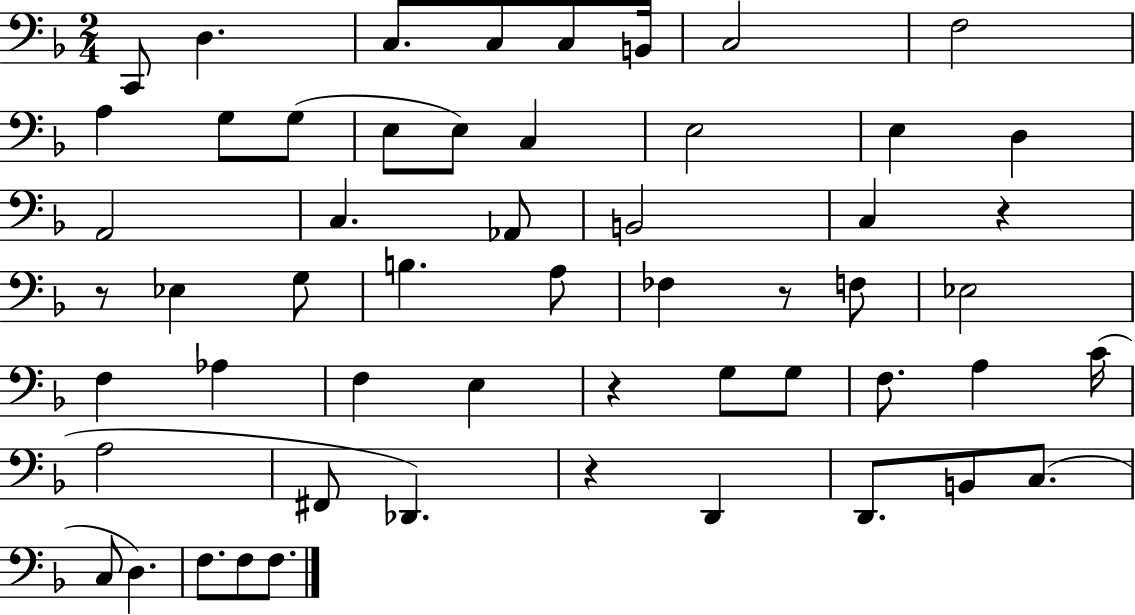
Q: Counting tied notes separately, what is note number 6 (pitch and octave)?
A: B2